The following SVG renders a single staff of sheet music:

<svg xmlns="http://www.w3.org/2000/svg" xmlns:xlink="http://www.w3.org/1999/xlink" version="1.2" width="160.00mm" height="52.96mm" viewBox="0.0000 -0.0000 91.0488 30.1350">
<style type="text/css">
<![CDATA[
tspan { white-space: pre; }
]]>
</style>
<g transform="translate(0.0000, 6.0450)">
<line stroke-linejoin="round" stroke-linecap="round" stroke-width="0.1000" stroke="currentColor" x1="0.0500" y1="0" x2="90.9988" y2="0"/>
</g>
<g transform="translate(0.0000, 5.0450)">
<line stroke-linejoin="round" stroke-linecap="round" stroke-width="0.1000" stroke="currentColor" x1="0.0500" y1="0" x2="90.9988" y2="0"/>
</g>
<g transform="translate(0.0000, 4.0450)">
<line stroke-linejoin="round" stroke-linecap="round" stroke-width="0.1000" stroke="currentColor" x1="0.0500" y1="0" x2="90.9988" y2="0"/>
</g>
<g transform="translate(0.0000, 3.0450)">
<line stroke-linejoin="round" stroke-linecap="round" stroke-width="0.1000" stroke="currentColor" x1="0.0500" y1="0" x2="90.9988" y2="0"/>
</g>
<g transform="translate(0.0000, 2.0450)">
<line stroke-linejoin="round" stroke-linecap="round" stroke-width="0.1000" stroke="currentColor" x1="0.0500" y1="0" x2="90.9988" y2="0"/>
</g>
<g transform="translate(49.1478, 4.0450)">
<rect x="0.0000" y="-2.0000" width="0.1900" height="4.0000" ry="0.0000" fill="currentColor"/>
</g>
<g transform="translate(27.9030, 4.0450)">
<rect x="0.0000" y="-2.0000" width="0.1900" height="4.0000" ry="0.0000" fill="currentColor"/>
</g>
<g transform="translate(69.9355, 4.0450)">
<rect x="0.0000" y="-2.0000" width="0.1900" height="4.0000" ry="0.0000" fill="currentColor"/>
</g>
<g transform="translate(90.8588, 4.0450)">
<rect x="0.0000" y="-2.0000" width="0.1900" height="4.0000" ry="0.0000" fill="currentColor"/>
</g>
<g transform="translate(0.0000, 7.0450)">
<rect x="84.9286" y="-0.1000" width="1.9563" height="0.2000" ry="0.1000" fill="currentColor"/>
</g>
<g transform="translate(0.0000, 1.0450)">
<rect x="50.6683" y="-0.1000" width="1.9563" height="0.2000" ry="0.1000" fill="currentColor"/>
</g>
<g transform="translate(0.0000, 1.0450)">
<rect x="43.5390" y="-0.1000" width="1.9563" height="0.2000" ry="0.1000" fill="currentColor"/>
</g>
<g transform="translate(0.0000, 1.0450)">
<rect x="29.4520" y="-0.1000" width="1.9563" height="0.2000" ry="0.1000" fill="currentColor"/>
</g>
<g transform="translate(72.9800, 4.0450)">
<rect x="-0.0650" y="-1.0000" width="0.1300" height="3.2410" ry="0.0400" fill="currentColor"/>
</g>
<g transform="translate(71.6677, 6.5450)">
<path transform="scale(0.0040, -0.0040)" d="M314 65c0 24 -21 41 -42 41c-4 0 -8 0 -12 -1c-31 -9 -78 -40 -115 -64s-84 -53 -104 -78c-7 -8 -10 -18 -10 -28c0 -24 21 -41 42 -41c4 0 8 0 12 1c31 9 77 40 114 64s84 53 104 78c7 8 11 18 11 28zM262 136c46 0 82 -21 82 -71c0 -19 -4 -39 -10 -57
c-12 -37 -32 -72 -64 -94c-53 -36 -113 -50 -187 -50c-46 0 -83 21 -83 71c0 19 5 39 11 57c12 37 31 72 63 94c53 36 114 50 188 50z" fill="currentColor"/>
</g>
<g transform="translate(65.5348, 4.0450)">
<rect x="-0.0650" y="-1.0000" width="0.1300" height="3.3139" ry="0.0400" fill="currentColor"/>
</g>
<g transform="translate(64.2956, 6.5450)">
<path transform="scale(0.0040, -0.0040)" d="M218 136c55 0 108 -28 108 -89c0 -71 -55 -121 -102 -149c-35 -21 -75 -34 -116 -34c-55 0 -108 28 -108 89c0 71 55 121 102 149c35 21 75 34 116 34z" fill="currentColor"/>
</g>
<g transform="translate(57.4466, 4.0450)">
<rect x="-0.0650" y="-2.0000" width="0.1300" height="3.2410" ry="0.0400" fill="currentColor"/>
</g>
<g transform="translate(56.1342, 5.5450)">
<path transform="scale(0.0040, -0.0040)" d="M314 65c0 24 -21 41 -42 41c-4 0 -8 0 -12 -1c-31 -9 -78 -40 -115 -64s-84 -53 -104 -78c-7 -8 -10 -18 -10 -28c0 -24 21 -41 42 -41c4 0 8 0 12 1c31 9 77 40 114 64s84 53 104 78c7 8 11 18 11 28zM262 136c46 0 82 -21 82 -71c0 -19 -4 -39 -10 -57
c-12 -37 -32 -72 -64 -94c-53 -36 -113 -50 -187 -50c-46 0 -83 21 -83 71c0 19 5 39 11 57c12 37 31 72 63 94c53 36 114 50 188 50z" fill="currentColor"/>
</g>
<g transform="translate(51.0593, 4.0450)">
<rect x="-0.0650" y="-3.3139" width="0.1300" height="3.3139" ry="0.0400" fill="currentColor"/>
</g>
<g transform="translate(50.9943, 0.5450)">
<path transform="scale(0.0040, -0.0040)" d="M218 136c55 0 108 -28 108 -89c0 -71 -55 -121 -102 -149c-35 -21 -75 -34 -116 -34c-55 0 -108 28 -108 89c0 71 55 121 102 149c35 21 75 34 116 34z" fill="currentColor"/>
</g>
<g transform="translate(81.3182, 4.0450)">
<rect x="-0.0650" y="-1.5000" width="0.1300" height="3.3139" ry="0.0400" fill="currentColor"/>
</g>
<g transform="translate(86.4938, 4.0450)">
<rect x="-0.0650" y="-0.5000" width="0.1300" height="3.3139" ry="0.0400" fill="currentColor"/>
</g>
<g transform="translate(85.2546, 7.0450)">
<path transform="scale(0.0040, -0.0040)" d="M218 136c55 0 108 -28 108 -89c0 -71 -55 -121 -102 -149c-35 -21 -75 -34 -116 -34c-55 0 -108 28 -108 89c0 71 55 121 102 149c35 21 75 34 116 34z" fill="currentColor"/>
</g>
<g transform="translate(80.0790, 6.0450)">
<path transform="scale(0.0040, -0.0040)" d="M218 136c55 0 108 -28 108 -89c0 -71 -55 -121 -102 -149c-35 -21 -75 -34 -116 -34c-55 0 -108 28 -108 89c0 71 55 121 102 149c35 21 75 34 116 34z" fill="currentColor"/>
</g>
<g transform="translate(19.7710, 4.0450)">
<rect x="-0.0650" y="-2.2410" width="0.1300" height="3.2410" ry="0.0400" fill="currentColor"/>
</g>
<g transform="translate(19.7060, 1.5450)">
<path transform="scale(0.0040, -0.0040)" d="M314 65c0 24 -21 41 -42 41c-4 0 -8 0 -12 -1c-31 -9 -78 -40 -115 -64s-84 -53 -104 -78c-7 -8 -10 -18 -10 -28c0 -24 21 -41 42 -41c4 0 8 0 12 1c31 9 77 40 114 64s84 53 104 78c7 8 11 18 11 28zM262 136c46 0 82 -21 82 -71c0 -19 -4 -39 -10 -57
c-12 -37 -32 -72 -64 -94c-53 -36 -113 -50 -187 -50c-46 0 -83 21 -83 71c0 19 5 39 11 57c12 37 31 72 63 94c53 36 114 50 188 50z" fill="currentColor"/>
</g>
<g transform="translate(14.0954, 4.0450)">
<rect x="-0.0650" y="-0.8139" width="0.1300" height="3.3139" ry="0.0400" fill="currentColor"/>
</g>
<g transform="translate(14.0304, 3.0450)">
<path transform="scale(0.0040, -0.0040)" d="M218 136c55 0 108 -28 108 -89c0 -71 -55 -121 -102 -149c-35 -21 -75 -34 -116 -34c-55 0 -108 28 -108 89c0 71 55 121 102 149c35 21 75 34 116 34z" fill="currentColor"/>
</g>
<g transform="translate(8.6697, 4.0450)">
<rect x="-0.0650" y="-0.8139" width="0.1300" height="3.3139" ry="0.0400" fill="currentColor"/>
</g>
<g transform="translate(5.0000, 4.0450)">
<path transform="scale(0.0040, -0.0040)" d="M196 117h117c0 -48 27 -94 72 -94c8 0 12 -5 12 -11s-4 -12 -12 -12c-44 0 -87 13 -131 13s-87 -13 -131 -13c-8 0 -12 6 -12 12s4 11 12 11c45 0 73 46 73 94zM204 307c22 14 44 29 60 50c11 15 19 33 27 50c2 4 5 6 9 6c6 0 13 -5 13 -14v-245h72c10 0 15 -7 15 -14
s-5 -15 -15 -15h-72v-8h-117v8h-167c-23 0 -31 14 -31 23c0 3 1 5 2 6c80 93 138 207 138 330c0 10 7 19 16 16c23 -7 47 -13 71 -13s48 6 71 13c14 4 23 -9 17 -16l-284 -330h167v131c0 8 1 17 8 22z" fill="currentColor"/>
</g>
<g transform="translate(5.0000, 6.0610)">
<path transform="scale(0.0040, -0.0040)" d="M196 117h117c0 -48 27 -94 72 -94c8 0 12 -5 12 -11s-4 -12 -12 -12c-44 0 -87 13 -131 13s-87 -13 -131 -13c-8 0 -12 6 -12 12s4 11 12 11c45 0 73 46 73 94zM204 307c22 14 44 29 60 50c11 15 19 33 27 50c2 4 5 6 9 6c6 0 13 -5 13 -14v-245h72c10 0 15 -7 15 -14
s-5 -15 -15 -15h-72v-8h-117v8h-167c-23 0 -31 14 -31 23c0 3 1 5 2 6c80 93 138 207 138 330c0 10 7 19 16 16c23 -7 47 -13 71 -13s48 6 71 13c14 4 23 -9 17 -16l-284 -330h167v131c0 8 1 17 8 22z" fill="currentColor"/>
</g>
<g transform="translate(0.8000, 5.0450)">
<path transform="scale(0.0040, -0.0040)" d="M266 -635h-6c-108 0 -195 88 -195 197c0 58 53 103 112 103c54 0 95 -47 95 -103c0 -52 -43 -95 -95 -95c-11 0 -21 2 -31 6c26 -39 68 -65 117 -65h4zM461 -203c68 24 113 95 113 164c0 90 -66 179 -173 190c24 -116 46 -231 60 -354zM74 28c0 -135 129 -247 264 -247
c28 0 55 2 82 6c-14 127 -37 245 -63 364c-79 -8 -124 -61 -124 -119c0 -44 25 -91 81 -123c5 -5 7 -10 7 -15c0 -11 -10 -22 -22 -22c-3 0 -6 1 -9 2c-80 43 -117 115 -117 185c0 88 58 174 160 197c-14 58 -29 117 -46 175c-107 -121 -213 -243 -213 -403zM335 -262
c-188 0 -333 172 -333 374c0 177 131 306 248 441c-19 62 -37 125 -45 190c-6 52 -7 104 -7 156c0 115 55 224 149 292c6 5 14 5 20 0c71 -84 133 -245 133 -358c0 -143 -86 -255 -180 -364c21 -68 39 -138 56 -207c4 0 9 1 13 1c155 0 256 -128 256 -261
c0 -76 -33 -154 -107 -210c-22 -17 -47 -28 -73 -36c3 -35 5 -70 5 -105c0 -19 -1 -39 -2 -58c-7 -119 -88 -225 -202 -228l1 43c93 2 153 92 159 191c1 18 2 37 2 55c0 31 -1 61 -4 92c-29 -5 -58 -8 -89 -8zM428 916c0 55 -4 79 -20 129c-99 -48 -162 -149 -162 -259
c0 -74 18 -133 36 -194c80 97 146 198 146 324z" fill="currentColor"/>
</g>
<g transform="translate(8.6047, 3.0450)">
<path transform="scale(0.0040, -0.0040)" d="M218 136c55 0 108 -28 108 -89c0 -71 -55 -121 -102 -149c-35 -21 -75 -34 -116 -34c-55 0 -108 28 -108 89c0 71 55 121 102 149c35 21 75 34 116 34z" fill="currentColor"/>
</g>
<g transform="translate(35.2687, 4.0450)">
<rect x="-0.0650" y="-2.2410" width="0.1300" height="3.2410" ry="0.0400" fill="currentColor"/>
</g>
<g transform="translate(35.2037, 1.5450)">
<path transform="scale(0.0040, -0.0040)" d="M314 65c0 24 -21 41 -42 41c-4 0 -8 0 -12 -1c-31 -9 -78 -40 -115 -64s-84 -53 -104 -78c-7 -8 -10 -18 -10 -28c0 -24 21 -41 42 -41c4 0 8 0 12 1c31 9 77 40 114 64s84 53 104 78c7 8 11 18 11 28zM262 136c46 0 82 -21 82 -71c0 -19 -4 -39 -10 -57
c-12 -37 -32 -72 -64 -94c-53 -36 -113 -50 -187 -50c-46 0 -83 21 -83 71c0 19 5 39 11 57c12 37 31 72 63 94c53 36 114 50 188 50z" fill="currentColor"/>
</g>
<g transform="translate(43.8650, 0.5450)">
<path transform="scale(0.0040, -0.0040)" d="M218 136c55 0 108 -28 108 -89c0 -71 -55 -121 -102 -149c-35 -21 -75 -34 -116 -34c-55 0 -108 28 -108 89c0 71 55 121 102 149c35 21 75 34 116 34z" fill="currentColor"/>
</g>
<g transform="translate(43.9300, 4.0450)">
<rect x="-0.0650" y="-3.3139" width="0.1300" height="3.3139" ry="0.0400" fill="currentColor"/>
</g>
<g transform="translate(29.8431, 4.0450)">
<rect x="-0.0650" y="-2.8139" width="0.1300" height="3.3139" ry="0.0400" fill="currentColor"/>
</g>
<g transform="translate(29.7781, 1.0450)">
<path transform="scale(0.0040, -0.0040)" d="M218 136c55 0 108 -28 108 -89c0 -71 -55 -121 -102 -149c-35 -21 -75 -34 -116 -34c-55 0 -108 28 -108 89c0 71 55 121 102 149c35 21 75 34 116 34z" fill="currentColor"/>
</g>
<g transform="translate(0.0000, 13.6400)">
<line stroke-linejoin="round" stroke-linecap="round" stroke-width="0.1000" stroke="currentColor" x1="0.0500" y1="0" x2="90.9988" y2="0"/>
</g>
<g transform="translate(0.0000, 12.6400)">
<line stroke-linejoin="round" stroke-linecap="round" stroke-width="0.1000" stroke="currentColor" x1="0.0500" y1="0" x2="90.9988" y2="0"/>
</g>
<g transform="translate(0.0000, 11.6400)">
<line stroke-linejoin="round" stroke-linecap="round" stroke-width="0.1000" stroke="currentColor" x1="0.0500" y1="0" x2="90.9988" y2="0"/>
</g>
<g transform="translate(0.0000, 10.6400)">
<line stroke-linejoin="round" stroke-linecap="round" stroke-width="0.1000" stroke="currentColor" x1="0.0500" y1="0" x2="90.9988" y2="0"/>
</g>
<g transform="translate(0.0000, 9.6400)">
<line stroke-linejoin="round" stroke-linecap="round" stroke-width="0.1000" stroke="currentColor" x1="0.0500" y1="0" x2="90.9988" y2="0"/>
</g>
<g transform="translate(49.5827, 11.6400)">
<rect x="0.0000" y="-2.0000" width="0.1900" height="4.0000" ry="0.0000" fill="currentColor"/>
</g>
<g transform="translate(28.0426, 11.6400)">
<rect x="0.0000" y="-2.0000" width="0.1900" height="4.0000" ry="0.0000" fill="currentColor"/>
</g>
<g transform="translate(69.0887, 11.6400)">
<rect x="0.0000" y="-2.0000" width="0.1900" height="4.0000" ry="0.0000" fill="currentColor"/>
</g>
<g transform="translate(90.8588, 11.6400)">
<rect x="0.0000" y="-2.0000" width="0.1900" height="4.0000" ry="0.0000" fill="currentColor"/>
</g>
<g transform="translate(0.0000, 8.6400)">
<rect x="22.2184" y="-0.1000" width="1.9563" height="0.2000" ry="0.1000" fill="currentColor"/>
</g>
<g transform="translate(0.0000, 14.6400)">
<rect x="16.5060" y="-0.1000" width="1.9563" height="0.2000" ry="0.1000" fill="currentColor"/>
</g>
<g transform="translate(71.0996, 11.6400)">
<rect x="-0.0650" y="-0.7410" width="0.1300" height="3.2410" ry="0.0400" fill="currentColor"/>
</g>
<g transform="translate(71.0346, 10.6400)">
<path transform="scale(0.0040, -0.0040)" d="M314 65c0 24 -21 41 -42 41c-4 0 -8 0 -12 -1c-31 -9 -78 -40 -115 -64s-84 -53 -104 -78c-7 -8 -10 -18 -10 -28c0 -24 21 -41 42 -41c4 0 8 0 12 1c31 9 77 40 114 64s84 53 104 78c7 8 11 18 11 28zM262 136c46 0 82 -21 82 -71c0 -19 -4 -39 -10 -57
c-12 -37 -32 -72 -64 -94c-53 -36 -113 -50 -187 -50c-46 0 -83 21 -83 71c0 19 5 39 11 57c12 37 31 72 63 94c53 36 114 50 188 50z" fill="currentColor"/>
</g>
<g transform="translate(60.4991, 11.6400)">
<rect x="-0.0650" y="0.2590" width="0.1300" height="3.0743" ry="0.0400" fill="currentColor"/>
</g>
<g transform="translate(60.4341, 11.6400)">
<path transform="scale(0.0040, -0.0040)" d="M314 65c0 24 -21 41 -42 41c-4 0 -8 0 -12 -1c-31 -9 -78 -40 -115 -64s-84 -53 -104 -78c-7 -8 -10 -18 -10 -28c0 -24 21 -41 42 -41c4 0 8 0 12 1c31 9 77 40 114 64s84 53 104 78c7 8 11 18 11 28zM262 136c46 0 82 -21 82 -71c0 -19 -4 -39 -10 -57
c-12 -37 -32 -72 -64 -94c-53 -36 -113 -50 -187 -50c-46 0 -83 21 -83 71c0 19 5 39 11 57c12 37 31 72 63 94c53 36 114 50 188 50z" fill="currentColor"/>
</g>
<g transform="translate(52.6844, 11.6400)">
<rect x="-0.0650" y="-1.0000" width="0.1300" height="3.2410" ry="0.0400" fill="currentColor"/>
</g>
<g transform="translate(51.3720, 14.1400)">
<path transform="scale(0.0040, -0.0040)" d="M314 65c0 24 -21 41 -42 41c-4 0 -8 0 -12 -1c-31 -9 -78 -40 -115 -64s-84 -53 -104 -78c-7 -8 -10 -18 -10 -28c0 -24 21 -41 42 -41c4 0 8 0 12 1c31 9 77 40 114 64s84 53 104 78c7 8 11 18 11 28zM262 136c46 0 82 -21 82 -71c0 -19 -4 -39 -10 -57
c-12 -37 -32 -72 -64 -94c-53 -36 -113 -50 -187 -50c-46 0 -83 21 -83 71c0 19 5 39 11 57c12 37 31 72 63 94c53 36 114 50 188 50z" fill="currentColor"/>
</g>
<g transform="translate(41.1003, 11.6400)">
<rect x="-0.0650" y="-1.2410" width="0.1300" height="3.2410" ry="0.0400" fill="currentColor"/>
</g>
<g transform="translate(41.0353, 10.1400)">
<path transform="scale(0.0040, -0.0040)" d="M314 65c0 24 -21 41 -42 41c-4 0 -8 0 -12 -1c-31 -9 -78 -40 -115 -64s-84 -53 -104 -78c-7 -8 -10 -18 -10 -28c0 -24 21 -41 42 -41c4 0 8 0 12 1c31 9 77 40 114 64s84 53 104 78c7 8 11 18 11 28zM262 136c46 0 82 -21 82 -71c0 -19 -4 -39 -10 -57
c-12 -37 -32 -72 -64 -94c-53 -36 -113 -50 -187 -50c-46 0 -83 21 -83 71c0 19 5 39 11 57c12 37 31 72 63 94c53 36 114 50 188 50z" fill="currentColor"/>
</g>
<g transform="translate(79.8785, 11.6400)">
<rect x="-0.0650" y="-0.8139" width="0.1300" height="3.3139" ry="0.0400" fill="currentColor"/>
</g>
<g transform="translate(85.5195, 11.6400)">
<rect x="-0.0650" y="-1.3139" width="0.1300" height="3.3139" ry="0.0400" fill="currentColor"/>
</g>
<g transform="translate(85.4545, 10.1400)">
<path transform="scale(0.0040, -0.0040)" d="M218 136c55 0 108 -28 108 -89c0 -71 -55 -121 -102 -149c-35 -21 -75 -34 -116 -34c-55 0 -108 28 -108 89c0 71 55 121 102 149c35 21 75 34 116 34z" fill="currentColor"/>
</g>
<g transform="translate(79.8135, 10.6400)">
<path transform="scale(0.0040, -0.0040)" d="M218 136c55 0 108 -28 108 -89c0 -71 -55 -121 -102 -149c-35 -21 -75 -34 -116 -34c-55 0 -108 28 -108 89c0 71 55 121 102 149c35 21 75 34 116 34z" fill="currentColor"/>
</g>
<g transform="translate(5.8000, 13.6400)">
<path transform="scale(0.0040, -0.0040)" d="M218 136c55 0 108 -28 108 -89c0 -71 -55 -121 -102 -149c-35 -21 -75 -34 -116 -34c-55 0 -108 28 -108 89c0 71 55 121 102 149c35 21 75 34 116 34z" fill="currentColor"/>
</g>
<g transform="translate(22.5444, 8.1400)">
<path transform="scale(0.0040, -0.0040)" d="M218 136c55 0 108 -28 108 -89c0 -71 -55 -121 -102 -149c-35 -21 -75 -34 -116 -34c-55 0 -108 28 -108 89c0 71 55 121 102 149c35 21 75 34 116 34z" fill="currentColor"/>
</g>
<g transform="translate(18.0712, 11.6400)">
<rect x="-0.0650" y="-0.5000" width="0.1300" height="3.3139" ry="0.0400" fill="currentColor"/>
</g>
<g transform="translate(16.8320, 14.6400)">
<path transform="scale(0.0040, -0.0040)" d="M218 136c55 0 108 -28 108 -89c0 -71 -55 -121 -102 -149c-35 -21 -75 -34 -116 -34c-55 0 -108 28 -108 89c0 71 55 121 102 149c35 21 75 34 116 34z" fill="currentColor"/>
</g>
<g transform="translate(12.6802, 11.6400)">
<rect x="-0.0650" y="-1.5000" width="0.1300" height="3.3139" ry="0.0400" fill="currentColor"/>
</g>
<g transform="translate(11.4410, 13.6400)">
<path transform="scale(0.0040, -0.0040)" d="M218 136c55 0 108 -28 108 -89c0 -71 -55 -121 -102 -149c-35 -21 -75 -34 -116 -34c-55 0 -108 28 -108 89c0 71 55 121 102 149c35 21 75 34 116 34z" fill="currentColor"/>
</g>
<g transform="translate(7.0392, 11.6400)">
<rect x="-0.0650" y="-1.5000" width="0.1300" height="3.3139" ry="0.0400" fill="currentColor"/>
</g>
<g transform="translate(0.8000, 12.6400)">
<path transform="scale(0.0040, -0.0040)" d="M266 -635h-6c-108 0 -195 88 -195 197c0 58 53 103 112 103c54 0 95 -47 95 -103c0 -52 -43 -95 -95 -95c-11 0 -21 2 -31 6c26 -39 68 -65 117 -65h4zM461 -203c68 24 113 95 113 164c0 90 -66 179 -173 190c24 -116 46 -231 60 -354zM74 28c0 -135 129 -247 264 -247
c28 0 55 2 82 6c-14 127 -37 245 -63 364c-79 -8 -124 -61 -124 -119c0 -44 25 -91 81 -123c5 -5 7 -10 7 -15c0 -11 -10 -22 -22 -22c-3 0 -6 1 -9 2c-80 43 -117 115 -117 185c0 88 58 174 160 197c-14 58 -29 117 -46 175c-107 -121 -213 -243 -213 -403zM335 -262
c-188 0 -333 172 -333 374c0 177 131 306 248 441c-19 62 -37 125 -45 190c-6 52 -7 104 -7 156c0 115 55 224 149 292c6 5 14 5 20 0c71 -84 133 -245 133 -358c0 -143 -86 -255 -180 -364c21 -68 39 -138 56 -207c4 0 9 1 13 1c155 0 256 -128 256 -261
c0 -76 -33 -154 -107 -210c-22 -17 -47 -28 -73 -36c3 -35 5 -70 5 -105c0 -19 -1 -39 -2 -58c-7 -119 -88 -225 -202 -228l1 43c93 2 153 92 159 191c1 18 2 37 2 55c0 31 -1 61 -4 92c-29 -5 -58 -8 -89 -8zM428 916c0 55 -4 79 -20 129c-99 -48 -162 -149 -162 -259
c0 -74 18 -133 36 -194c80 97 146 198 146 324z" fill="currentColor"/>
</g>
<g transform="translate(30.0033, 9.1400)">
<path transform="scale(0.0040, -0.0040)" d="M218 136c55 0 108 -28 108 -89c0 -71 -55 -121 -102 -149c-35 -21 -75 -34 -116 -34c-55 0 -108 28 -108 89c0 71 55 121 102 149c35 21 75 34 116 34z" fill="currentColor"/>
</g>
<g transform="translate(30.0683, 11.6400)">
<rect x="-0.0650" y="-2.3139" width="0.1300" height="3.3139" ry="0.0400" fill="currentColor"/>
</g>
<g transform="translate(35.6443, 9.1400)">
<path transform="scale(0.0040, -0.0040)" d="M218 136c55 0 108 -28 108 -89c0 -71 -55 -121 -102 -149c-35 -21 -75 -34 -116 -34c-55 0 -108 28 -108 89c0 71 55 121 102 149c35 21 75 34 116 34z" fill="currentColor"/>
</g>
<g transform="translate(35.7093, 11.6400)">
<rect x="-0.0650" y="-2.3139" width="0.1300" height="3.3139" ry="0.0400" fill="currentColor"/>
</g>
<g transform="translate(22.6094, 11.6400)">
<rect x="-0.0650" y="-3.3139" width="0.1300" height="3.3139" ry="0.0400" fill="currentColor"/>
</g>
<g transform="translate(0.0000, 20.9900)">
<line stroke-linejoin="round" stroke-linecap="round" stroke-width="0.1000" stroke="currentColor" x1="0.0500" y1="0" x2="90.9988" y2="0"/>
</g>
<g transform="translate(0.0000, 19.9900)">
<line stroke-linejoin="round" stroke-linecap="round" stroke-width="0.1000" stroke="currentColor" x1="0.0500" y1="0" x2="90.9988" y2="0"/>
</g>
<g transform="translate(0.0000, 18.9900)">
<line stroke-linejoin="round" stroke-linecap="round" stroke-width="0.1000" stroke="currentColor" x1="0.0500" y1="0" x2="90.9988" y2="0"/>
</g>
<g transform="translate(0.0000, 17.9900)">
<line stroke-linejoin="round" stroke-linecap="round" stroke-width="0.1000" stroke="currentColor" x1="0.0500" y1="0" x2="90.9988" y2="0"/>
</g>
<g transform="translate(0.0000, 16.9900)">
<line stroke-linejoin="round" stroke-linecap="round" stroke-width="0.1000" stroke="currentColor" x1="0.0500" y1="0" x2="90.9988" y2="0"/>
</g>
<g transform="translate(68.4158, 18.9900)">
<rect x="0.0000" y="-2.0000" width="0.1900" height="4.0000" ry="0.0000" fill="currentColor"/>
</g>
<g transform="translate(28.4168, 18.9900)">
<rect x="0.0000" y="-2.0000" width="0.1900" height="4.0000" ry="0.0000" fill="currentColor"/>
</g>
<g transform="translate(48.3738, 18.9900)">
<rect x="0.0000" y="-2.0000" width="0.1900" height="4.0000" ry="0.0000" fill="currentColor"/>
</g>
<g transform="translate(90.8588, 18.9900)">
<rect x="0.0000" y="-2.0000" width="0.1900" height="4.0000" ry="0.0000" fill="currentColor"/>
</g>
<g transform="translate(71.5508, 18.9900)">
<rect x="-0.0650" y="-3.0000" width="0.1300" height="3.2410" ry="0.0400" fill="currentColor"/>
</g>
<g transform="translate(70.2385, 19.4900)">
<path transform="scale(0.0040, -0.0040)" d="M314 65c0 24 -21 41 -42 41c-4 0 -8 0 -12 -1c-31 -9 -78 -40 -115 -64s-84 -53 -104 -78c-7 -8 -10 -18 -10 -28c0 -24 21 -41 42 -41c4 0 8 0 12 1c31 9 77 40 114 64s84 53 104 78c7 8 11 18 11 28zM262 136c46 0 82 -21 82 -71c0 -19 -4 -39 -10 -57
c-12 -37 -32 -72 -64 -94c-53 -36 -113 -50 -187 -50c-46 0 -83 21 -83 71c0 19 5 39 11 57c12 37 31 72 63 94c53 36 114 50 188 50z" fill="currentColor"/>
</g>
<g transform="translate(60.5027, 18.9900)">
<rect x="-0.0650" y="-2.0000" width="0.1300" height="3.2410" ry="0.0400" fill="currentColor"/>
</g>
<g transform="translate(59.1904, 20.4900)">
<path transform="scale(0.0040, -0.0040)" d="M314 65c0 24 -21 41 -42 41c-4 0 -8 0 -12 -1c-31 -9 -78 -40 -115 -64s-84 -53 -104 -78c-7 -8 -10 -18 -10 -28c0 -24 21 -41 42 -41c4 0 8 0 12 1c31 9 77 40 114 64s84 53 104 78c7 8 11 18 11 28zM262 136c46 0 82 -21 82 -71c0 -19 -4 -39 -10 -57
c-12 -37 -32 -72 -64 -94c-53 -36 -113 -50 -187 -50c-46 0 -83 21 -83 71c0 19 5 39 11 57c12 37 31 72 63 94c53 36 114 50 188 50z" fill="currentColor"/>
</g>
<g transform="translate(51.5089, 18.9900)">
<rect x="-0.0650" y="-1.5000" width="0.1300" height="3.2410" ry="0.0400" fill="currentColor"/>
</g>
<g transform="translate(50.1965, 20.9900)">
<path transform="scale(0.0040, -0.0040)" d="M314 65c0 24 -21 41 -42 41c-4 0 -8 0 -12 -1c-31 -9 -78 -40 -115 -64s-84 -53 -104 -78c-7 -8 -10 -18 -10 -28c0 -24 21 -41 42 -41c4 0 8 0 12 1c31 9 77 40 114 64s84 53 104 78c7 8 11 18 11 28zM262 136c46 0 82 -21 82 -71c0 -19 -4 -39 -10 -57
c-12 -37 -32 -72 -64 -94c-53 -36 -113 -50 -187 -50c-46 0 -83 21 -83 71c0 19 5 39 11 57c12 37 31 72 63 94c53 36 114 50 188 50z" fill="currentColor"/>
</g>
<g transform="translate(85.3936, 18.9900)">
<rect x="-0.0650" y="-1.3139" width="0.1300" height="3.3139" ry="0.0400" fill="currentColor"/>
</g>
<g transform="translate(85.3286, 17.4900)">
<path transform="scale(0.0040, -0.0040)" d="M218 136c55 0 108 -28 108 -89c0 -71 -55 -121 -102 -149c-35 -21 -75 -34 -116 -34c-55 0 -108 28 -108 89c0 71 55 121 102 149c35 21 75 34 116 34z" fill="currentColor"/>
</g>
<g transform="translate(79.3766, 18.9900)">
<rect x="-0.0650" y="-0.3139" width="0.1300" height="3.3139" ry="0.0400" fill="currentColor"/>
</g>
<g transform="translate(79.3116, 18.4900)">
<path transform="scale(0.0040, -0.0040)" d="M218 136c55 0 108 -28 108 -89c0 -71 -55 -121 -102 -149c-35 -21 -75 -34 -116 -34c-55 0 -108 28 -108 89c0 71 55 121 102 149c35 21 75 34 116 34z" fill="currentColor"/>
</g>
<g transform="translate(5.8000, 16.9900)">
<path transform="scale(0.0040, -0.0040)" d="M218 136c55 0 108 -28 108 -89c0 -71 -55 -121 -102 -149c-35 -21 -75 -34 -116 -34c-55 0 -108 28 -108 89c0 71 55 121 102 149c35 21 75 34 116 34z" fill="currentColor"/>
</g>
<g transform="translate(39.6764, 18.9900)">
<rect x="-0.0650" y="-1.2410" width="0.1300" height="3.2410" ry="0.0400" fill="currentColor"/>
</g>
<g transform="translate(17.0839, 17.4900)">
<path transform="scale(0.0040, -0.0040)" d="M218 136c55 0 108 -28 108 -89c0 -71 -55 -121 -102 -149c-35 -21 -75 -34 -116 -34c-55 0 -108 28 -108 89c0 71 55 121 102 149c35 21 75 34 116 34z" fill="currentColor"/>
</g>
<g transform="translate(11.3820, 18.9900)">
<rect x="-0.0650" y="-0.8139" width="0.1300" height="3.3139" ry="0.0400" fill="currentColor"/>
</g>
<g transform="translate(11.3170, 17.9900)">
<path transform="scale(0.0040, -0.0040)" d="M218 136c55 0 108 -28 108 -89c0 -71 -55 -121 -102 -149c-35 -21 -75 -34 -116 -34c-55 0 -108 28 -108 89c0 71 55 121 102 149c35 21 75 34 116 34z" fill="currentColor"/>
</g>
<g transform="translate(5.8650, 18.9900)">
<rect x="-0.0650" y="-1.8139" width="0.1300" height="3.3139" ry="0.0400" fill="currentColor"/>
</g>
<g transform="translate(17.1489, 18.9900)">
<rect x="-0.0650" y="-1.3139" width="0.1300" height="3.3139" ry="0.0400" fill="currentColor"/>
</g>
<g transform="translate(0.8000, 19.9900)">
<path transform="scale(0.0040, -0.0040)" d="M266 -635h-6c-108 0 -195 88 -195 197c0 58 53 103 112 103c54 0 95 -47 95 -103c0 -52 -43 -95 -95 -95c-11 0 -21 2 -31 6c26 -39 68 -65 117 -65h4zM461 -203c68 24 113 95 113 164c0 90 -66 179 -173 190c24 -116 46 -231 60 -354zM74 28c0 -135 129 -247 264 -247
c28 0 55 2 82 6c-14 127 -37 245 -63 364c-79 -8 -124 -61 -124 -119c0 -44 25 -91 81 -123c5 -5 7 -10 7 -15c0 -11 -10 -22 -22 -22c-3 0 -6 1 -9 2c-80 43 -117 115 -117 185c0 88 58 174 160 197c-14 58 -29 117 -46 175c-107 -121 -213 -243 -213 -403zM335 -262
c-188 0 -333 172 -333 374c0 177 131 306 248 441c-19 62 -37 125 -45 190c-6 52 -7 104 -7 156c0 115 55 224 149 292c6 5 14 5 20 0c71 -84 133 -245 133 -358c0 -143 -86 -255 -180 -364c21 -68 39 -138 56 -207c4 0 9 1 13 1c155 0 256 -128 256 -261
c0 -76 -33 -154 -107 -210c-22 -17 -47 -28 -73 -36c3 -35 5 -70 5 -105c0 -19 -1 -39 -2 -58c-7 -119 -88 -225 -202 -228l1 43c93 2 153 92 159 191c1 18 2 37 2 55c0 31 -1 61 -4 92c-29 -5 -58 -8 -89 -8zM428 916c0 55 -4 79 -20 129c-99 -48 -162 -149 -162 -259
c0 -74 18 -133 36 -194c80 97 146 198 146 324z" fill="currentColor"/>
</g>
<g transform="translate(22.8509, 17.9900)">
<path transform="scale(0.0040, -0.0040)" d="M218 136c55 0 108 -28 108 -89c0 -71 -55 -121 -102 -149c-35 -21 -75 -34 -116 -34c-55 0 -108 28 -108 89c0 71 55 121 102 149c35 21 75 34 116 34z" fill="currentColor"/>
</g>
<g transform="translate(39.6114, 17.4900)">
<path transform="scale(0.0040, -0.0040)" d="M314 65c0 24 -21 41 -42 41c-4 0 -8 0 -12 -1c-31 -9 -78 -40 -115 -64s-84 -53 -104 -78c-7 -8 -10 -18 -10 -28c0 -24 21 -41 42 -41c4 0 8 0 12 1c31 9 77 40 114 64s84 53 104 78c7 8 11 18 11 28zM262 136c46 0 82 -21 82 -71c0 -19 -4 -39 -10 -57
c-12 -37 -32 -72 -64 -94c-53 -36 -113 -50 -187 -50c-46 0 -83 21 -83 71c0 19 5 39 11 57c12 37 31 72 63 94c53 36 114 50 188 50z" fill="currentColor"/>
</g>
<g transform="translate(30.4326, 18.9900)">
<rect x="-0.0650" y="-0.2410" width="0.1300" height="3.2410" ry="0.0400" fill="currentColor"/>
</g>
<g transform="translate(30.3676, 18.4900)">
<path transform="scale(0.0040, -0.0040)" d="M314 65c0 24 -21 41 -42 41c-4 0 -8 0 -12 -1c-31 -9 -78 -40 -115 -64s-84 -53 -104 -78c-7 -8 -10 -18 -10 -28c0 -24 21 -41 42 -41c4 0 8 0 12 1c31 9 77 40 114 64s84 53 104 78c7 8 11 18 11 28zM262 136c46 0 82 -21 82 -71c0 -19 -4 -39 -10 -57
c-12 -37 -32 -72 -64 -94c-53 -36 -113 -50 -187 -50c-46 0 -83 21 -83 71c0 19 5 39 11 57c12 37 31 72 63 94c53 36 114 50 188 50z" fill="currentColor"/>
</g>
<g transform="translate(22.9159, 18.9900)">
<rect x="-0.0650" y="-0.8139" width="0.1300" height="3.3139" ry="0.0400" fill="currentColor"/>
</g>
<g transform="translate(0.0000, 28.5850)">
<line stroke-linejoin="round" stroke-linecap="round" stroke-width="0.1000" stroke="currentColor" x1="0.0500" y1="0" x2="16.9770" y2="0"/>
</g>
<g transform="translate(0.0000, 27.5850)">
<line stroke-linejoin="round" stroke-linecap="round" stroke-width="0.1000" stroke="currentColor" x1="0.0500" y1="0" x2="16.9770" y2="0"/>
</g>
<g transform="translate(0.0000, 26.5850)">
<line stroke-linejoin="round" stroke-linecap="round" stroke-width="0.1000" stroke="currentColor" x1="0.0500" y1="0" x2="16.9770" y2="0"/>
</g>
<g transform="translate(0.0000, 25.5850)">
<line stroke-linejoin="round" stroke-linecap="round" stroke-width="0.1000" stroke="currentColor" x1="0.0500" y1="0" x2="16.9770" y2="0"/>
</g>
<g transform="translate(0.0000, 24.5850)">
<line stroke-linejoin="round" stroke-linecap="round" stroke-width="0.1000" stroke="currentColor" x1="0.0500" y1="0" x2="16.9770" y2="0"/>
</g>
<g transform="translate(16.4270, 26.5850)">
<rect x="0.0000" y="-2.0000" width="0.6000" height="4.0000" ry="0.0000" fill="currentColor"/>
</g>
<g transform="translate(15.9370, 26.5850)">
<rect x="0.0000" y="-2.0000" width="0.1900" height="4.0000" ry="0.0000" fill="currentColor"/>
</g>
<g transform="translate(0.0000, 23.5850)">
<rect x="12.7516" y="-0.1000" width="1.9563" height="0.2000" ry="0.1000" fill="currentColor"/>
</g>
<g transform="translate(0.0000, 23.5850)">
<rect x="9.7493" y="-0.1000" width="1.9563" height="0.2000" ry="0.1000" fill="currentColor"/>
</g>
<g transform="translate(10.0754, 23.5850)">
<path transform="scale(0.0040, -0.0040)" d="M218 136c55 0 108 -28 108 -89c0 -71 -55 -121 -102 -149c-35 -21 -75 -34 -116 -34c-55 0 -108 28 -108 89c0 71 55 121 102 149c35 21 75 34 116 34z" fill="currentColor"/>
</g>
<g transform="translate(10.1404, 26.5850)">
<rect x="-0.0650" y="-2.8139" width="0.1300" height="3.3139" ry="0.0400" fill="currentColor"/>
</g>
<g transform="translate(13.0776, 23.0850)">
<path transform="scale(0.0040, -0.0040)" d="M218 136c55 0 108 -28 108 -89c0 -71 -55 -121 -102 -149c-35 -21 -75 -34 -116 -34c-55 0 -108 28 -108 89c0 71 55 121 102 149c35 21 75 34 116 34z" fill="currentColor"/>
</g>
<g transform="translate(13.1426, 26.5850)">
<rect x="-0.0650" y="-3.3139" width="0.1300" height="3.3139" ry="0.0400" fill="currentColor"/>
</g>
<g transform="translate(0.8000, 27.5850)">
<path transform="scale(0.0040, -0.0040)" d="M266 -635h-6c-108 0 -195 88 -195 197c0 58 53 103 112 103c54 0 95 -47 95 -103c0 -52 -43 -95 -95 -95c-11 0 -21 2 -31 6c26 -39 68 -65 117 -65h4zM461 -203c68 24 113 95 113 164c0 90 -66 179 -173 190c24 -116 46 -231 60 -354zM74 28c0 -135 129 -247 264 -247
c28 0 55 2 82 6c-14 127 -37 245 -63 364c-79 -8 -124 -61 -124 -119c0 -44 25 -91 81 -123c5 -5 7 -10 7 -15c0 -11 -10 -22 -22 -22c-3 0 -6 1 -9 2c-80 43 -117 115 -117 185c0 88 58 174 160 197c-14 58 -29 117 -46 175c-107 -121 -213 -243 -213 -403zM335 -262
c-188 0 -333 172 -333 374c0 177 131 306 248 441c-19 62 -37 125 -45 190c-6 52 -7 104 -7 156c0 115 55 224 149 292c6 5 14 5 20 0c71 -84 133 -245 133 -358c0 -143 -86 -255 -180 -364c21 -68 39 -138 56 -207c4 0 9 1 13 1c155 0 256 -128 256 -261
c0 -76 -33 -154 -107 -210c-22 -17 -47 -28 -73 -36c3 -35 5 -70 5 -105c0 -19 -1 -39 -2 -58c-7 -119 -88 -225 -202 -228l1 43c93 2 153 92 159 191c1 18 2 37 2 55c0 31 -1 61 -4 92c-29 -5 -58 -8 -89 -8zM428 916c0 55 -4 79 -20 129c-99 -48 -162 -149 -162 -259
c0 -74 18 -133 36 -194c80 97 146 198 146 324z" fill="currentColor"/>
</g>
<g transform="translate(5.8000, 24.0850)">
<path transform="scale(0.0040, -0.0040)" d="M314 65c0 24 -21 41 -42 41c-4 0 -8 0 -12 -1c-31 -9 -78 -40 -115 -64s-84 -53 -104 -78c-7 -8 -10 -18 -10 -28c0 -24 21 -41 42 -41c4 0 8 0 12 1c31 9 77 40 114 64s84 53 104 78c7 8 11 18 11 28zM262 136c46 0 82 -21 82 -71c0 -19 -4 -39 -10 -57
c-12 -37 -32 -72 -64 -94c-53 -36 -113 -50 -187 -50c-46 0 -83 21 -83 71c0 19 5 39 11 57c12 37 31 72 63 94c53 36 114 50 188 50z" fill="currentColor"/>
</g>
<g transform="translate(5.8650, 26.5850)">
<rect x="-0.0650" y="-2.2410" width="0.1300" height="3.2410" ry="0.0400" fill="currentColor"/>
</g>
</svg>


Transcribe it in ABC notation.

X:1
T:
M:4/4
L:1/8
K:C
d2 d2 g4 | a2 g4 b2 | b2 F4 D2 | D4 E2 C2 |
E2 E2 C2 b2 | g2 g2 e4 | D4 B4 | d4 d2 e2 |
f2 d2 e2 d2 | c4 e4 | E4 F4 | A4 c2 e2 |
g4 a2 b2 |]